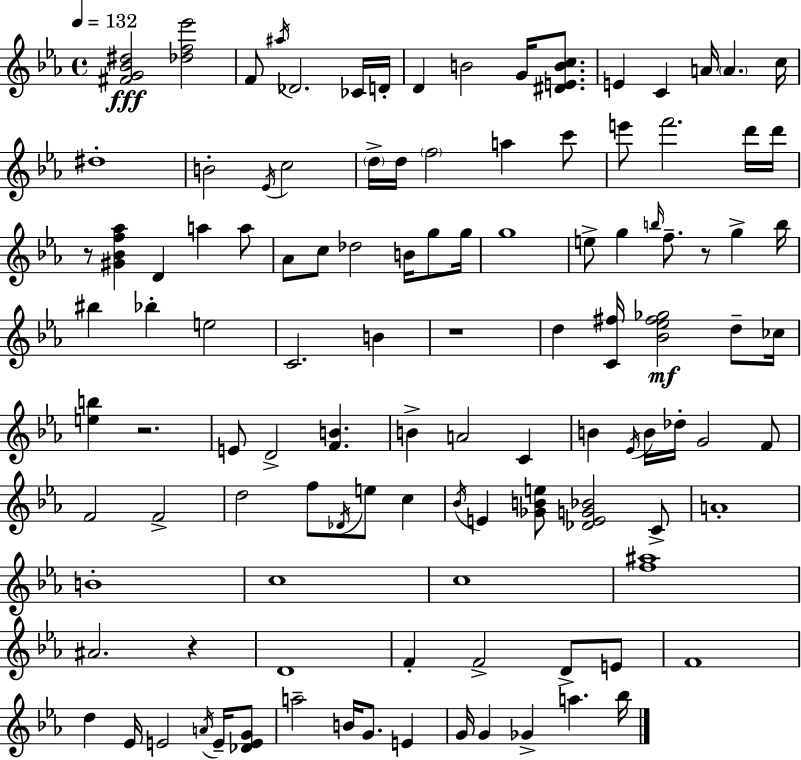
[F#4,G4,Bb4,D#5]/h [Db5,F5,Eb6]/h F4/e {A#5/s} Db4/h. Cb4/s D4/s D4/q B4/h G4/s [D#4,E4,B4,C5]/e. E4/q C4/q A4/s A4/q. C5/s D#5/w B4/h {Eb4/s} C5/h D5/s D5/s F5/h A5/q C6/e E6/e F6/h. D6/s D6/s R/e [G#4,Bb4,F5,Ab5]/q D4/q A5/q A5/e Ab4/e C5/e Db5/h B4/s G5/e G5/s G5/w E5/e G5/q {B5/s} F5/e. R/e G5/q B5/s B#5/q Bb5/q E5/h C4/h. B4/q R/w D5/q [C4,F#5]/s [Bb4,Eb5,F#5,Gb5]/h D5/e Cb5/s [E5,B5]/q R/h. E4/e D4/h [F4,B4]/q. B4/q A4/h C4/q B4/q {Eb4/s} B4/s Db5/s G4/h F4/e F4/h F4/h D5/h F5/e {Db4/s} E5/e C5/q {Bb4/s} E4/q [Gb4,B4,E5]/e [Db4,E4,G4,Bb4]/h C4/e A4/w B4/w C5/w C5/w [F5,A#5]/w A#4/h. R/q D4/w F4/q F4/h D4/e E4/e F4/w D5/q Eb4/s E4/h {A4/s} E4/s [Db4,E4,G4]/e A5/h B4/s G4/e. E4/q G4/s G4/q Gb4/q A5/q. Bb5/s